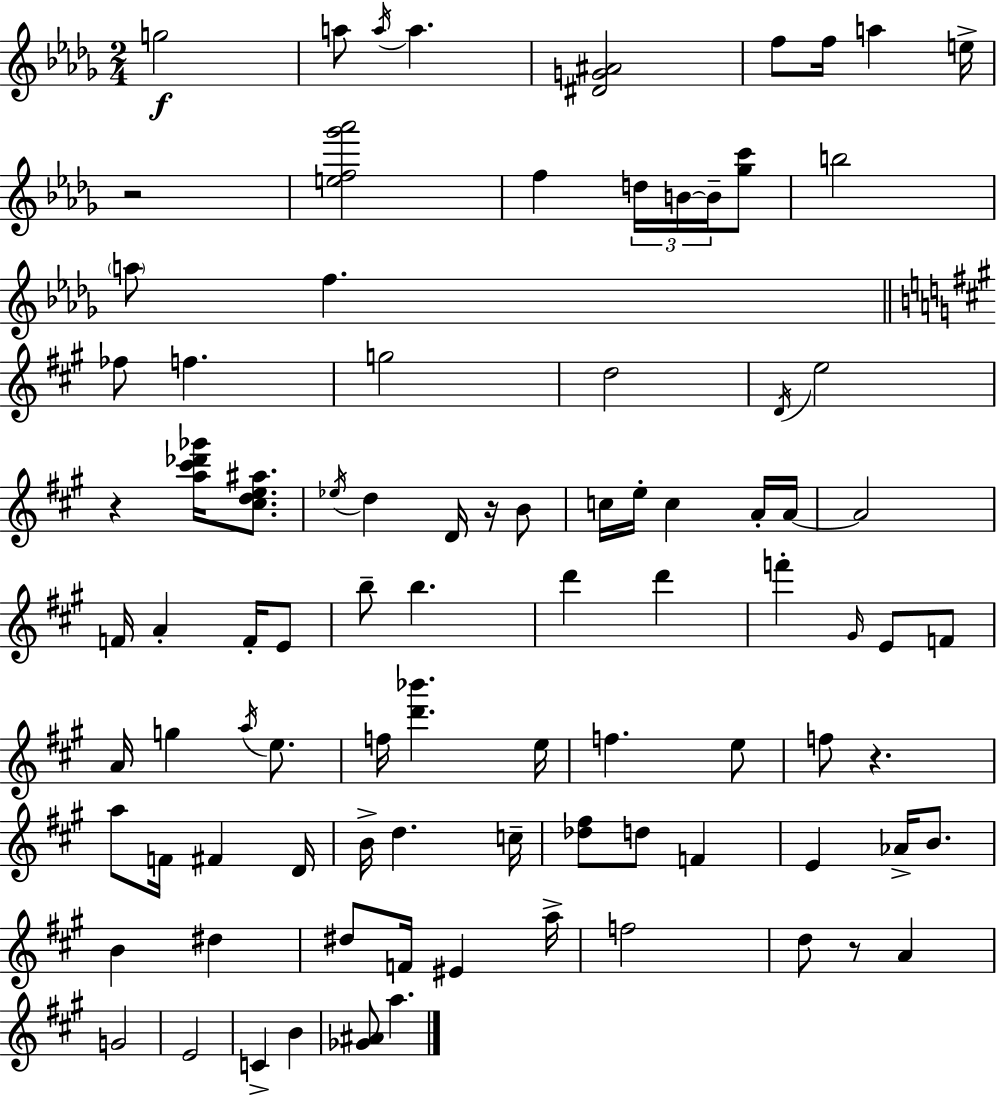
{
  \clef treble
  \numericTimeSignature
  \time 2/4
  \key bes \minor
  g''2\f | a''8 \acciaccatura { a''16 } a''4. | <dis' g' ais'>2 | f''8 f''16 a''4 e''16-> | \break r2 | <e'' f'' ges''' aes'''>2 | f''4 \tuplet 3/2 { d''16 b'16~ b'16-- } <ges'' c'''>8 | b''2 | \break \parenthesize a''8 f''4. | \bar "||" \break \key a \major fes''8 f''4. | g''2 | d''2 | \acciaccatura { d'16 } e''2 | \break r4 <a'' cis''' des''' ges'''>16 <cis'' d'' e'' ais''>8. | \acciaccatura { ees''16 } d''4 d'16 r16 b'8 | c''16 e''16-. c''4 a'16-. a'16~ | a'2 | \break f'16 a'4-. f'16-. e'8 | b''8-- b''4. | d'''4 d'''4 | f'''4-. \grace { gis'16 } e'8 f'8 | \break a'16 g''4 \acciaccatura { a''16 } e''8. | f''16 <d''' bes'''>4. e''16 | f''4. e''8 | f''8 r4. | \break a''8 f'16 fis'4 d'16 | b'16-> d''4. c''16-- | <des'' fis''>8 d''8 f'4 | e'4 aes'16-> b'8. | \break b'4 dis''4 | dis''8 f'16 eis'4 a''16-> | f''2 | d''8 r8 a'4 | \break g'2 | e'2 | c'4-> b'4 | <ges' ais'>8 a''4. | \break \bar "|."
}